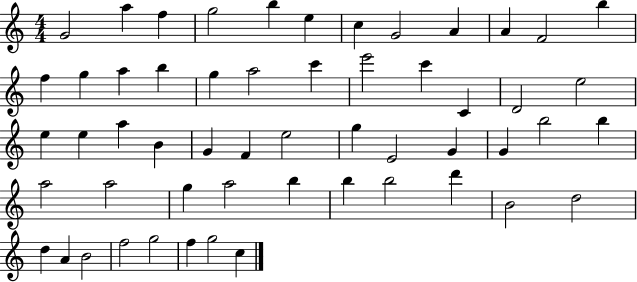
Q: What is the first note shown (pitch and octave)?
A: G4